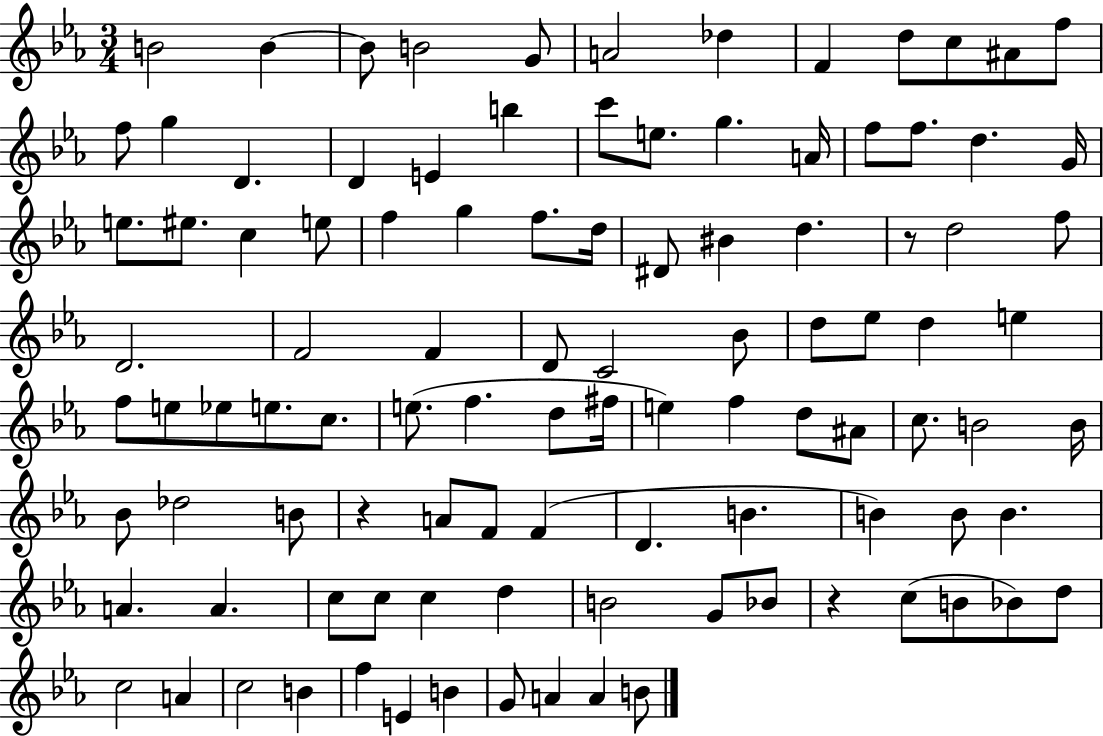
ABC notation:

X:1
T:
M:3/4
L:1/8
K:Eb
=B4 =B2- | =B =B4 G | =A4 _d2 | F2 d c ^A f |
f g2 D3 | D2 =E2 =b2 | c' =e3/2 g3 =A/2 | f f3/2 d3 G/2 |
=e3/2 ^e3/2 c2 =e | f2 g2 f3/2 d/2 | ^D ^B2 =d3 | z d4 f |
D6 | F4 F2 | D C4 B | d e d2 =e2 |
f =e _e =e3/2 c3/2 | (=e3/2 f3 d ^f/2 | =e2) f2 d ^A | c3/2 =B4 =B/2 |
B _d4 =B | z2 =A F (F2 | D3 =B3 | =B2) =B =B3 |
=A3 =A3 | c c c2 d2 | =B4 G _B | z2 (c =B _B) d |
c4 =A2 | c4 =B2 | f2 =E2 =B2 | G =A2 =A2 =B |]